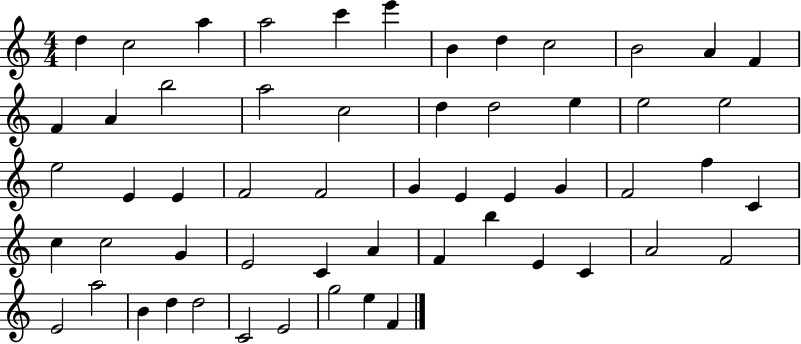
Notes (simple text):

D5/q C5/h A5/q A5/h C6/q E6/q B4/q D5/q C5/h B4/h A4/q F4/q F4/q A4/q B5/h A5/h C5/h D5/q D5/h E5/q E5/h E5/h E5/h E4/q E4/q F4/h F4/h G4/q E4/q E4/q G4/q F4/h F5/q C4/q C5/q C5/h G4/q E4/h C4/q A4/q F4/q B5/q E4/q C4/q A4/h F4/h E4/h A5/h B4/q D5/q D5/h C4/h E4/h G5/h E5/q F4/q